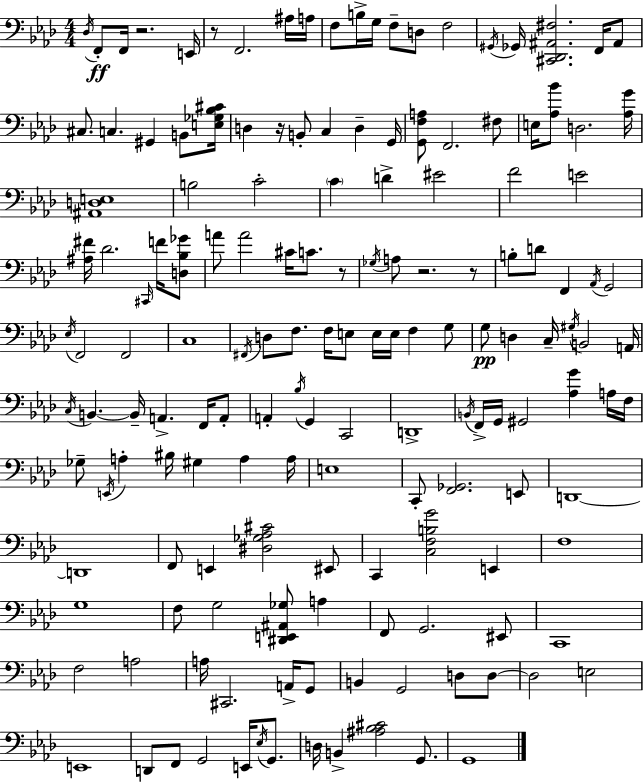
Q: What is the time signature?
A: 4/4